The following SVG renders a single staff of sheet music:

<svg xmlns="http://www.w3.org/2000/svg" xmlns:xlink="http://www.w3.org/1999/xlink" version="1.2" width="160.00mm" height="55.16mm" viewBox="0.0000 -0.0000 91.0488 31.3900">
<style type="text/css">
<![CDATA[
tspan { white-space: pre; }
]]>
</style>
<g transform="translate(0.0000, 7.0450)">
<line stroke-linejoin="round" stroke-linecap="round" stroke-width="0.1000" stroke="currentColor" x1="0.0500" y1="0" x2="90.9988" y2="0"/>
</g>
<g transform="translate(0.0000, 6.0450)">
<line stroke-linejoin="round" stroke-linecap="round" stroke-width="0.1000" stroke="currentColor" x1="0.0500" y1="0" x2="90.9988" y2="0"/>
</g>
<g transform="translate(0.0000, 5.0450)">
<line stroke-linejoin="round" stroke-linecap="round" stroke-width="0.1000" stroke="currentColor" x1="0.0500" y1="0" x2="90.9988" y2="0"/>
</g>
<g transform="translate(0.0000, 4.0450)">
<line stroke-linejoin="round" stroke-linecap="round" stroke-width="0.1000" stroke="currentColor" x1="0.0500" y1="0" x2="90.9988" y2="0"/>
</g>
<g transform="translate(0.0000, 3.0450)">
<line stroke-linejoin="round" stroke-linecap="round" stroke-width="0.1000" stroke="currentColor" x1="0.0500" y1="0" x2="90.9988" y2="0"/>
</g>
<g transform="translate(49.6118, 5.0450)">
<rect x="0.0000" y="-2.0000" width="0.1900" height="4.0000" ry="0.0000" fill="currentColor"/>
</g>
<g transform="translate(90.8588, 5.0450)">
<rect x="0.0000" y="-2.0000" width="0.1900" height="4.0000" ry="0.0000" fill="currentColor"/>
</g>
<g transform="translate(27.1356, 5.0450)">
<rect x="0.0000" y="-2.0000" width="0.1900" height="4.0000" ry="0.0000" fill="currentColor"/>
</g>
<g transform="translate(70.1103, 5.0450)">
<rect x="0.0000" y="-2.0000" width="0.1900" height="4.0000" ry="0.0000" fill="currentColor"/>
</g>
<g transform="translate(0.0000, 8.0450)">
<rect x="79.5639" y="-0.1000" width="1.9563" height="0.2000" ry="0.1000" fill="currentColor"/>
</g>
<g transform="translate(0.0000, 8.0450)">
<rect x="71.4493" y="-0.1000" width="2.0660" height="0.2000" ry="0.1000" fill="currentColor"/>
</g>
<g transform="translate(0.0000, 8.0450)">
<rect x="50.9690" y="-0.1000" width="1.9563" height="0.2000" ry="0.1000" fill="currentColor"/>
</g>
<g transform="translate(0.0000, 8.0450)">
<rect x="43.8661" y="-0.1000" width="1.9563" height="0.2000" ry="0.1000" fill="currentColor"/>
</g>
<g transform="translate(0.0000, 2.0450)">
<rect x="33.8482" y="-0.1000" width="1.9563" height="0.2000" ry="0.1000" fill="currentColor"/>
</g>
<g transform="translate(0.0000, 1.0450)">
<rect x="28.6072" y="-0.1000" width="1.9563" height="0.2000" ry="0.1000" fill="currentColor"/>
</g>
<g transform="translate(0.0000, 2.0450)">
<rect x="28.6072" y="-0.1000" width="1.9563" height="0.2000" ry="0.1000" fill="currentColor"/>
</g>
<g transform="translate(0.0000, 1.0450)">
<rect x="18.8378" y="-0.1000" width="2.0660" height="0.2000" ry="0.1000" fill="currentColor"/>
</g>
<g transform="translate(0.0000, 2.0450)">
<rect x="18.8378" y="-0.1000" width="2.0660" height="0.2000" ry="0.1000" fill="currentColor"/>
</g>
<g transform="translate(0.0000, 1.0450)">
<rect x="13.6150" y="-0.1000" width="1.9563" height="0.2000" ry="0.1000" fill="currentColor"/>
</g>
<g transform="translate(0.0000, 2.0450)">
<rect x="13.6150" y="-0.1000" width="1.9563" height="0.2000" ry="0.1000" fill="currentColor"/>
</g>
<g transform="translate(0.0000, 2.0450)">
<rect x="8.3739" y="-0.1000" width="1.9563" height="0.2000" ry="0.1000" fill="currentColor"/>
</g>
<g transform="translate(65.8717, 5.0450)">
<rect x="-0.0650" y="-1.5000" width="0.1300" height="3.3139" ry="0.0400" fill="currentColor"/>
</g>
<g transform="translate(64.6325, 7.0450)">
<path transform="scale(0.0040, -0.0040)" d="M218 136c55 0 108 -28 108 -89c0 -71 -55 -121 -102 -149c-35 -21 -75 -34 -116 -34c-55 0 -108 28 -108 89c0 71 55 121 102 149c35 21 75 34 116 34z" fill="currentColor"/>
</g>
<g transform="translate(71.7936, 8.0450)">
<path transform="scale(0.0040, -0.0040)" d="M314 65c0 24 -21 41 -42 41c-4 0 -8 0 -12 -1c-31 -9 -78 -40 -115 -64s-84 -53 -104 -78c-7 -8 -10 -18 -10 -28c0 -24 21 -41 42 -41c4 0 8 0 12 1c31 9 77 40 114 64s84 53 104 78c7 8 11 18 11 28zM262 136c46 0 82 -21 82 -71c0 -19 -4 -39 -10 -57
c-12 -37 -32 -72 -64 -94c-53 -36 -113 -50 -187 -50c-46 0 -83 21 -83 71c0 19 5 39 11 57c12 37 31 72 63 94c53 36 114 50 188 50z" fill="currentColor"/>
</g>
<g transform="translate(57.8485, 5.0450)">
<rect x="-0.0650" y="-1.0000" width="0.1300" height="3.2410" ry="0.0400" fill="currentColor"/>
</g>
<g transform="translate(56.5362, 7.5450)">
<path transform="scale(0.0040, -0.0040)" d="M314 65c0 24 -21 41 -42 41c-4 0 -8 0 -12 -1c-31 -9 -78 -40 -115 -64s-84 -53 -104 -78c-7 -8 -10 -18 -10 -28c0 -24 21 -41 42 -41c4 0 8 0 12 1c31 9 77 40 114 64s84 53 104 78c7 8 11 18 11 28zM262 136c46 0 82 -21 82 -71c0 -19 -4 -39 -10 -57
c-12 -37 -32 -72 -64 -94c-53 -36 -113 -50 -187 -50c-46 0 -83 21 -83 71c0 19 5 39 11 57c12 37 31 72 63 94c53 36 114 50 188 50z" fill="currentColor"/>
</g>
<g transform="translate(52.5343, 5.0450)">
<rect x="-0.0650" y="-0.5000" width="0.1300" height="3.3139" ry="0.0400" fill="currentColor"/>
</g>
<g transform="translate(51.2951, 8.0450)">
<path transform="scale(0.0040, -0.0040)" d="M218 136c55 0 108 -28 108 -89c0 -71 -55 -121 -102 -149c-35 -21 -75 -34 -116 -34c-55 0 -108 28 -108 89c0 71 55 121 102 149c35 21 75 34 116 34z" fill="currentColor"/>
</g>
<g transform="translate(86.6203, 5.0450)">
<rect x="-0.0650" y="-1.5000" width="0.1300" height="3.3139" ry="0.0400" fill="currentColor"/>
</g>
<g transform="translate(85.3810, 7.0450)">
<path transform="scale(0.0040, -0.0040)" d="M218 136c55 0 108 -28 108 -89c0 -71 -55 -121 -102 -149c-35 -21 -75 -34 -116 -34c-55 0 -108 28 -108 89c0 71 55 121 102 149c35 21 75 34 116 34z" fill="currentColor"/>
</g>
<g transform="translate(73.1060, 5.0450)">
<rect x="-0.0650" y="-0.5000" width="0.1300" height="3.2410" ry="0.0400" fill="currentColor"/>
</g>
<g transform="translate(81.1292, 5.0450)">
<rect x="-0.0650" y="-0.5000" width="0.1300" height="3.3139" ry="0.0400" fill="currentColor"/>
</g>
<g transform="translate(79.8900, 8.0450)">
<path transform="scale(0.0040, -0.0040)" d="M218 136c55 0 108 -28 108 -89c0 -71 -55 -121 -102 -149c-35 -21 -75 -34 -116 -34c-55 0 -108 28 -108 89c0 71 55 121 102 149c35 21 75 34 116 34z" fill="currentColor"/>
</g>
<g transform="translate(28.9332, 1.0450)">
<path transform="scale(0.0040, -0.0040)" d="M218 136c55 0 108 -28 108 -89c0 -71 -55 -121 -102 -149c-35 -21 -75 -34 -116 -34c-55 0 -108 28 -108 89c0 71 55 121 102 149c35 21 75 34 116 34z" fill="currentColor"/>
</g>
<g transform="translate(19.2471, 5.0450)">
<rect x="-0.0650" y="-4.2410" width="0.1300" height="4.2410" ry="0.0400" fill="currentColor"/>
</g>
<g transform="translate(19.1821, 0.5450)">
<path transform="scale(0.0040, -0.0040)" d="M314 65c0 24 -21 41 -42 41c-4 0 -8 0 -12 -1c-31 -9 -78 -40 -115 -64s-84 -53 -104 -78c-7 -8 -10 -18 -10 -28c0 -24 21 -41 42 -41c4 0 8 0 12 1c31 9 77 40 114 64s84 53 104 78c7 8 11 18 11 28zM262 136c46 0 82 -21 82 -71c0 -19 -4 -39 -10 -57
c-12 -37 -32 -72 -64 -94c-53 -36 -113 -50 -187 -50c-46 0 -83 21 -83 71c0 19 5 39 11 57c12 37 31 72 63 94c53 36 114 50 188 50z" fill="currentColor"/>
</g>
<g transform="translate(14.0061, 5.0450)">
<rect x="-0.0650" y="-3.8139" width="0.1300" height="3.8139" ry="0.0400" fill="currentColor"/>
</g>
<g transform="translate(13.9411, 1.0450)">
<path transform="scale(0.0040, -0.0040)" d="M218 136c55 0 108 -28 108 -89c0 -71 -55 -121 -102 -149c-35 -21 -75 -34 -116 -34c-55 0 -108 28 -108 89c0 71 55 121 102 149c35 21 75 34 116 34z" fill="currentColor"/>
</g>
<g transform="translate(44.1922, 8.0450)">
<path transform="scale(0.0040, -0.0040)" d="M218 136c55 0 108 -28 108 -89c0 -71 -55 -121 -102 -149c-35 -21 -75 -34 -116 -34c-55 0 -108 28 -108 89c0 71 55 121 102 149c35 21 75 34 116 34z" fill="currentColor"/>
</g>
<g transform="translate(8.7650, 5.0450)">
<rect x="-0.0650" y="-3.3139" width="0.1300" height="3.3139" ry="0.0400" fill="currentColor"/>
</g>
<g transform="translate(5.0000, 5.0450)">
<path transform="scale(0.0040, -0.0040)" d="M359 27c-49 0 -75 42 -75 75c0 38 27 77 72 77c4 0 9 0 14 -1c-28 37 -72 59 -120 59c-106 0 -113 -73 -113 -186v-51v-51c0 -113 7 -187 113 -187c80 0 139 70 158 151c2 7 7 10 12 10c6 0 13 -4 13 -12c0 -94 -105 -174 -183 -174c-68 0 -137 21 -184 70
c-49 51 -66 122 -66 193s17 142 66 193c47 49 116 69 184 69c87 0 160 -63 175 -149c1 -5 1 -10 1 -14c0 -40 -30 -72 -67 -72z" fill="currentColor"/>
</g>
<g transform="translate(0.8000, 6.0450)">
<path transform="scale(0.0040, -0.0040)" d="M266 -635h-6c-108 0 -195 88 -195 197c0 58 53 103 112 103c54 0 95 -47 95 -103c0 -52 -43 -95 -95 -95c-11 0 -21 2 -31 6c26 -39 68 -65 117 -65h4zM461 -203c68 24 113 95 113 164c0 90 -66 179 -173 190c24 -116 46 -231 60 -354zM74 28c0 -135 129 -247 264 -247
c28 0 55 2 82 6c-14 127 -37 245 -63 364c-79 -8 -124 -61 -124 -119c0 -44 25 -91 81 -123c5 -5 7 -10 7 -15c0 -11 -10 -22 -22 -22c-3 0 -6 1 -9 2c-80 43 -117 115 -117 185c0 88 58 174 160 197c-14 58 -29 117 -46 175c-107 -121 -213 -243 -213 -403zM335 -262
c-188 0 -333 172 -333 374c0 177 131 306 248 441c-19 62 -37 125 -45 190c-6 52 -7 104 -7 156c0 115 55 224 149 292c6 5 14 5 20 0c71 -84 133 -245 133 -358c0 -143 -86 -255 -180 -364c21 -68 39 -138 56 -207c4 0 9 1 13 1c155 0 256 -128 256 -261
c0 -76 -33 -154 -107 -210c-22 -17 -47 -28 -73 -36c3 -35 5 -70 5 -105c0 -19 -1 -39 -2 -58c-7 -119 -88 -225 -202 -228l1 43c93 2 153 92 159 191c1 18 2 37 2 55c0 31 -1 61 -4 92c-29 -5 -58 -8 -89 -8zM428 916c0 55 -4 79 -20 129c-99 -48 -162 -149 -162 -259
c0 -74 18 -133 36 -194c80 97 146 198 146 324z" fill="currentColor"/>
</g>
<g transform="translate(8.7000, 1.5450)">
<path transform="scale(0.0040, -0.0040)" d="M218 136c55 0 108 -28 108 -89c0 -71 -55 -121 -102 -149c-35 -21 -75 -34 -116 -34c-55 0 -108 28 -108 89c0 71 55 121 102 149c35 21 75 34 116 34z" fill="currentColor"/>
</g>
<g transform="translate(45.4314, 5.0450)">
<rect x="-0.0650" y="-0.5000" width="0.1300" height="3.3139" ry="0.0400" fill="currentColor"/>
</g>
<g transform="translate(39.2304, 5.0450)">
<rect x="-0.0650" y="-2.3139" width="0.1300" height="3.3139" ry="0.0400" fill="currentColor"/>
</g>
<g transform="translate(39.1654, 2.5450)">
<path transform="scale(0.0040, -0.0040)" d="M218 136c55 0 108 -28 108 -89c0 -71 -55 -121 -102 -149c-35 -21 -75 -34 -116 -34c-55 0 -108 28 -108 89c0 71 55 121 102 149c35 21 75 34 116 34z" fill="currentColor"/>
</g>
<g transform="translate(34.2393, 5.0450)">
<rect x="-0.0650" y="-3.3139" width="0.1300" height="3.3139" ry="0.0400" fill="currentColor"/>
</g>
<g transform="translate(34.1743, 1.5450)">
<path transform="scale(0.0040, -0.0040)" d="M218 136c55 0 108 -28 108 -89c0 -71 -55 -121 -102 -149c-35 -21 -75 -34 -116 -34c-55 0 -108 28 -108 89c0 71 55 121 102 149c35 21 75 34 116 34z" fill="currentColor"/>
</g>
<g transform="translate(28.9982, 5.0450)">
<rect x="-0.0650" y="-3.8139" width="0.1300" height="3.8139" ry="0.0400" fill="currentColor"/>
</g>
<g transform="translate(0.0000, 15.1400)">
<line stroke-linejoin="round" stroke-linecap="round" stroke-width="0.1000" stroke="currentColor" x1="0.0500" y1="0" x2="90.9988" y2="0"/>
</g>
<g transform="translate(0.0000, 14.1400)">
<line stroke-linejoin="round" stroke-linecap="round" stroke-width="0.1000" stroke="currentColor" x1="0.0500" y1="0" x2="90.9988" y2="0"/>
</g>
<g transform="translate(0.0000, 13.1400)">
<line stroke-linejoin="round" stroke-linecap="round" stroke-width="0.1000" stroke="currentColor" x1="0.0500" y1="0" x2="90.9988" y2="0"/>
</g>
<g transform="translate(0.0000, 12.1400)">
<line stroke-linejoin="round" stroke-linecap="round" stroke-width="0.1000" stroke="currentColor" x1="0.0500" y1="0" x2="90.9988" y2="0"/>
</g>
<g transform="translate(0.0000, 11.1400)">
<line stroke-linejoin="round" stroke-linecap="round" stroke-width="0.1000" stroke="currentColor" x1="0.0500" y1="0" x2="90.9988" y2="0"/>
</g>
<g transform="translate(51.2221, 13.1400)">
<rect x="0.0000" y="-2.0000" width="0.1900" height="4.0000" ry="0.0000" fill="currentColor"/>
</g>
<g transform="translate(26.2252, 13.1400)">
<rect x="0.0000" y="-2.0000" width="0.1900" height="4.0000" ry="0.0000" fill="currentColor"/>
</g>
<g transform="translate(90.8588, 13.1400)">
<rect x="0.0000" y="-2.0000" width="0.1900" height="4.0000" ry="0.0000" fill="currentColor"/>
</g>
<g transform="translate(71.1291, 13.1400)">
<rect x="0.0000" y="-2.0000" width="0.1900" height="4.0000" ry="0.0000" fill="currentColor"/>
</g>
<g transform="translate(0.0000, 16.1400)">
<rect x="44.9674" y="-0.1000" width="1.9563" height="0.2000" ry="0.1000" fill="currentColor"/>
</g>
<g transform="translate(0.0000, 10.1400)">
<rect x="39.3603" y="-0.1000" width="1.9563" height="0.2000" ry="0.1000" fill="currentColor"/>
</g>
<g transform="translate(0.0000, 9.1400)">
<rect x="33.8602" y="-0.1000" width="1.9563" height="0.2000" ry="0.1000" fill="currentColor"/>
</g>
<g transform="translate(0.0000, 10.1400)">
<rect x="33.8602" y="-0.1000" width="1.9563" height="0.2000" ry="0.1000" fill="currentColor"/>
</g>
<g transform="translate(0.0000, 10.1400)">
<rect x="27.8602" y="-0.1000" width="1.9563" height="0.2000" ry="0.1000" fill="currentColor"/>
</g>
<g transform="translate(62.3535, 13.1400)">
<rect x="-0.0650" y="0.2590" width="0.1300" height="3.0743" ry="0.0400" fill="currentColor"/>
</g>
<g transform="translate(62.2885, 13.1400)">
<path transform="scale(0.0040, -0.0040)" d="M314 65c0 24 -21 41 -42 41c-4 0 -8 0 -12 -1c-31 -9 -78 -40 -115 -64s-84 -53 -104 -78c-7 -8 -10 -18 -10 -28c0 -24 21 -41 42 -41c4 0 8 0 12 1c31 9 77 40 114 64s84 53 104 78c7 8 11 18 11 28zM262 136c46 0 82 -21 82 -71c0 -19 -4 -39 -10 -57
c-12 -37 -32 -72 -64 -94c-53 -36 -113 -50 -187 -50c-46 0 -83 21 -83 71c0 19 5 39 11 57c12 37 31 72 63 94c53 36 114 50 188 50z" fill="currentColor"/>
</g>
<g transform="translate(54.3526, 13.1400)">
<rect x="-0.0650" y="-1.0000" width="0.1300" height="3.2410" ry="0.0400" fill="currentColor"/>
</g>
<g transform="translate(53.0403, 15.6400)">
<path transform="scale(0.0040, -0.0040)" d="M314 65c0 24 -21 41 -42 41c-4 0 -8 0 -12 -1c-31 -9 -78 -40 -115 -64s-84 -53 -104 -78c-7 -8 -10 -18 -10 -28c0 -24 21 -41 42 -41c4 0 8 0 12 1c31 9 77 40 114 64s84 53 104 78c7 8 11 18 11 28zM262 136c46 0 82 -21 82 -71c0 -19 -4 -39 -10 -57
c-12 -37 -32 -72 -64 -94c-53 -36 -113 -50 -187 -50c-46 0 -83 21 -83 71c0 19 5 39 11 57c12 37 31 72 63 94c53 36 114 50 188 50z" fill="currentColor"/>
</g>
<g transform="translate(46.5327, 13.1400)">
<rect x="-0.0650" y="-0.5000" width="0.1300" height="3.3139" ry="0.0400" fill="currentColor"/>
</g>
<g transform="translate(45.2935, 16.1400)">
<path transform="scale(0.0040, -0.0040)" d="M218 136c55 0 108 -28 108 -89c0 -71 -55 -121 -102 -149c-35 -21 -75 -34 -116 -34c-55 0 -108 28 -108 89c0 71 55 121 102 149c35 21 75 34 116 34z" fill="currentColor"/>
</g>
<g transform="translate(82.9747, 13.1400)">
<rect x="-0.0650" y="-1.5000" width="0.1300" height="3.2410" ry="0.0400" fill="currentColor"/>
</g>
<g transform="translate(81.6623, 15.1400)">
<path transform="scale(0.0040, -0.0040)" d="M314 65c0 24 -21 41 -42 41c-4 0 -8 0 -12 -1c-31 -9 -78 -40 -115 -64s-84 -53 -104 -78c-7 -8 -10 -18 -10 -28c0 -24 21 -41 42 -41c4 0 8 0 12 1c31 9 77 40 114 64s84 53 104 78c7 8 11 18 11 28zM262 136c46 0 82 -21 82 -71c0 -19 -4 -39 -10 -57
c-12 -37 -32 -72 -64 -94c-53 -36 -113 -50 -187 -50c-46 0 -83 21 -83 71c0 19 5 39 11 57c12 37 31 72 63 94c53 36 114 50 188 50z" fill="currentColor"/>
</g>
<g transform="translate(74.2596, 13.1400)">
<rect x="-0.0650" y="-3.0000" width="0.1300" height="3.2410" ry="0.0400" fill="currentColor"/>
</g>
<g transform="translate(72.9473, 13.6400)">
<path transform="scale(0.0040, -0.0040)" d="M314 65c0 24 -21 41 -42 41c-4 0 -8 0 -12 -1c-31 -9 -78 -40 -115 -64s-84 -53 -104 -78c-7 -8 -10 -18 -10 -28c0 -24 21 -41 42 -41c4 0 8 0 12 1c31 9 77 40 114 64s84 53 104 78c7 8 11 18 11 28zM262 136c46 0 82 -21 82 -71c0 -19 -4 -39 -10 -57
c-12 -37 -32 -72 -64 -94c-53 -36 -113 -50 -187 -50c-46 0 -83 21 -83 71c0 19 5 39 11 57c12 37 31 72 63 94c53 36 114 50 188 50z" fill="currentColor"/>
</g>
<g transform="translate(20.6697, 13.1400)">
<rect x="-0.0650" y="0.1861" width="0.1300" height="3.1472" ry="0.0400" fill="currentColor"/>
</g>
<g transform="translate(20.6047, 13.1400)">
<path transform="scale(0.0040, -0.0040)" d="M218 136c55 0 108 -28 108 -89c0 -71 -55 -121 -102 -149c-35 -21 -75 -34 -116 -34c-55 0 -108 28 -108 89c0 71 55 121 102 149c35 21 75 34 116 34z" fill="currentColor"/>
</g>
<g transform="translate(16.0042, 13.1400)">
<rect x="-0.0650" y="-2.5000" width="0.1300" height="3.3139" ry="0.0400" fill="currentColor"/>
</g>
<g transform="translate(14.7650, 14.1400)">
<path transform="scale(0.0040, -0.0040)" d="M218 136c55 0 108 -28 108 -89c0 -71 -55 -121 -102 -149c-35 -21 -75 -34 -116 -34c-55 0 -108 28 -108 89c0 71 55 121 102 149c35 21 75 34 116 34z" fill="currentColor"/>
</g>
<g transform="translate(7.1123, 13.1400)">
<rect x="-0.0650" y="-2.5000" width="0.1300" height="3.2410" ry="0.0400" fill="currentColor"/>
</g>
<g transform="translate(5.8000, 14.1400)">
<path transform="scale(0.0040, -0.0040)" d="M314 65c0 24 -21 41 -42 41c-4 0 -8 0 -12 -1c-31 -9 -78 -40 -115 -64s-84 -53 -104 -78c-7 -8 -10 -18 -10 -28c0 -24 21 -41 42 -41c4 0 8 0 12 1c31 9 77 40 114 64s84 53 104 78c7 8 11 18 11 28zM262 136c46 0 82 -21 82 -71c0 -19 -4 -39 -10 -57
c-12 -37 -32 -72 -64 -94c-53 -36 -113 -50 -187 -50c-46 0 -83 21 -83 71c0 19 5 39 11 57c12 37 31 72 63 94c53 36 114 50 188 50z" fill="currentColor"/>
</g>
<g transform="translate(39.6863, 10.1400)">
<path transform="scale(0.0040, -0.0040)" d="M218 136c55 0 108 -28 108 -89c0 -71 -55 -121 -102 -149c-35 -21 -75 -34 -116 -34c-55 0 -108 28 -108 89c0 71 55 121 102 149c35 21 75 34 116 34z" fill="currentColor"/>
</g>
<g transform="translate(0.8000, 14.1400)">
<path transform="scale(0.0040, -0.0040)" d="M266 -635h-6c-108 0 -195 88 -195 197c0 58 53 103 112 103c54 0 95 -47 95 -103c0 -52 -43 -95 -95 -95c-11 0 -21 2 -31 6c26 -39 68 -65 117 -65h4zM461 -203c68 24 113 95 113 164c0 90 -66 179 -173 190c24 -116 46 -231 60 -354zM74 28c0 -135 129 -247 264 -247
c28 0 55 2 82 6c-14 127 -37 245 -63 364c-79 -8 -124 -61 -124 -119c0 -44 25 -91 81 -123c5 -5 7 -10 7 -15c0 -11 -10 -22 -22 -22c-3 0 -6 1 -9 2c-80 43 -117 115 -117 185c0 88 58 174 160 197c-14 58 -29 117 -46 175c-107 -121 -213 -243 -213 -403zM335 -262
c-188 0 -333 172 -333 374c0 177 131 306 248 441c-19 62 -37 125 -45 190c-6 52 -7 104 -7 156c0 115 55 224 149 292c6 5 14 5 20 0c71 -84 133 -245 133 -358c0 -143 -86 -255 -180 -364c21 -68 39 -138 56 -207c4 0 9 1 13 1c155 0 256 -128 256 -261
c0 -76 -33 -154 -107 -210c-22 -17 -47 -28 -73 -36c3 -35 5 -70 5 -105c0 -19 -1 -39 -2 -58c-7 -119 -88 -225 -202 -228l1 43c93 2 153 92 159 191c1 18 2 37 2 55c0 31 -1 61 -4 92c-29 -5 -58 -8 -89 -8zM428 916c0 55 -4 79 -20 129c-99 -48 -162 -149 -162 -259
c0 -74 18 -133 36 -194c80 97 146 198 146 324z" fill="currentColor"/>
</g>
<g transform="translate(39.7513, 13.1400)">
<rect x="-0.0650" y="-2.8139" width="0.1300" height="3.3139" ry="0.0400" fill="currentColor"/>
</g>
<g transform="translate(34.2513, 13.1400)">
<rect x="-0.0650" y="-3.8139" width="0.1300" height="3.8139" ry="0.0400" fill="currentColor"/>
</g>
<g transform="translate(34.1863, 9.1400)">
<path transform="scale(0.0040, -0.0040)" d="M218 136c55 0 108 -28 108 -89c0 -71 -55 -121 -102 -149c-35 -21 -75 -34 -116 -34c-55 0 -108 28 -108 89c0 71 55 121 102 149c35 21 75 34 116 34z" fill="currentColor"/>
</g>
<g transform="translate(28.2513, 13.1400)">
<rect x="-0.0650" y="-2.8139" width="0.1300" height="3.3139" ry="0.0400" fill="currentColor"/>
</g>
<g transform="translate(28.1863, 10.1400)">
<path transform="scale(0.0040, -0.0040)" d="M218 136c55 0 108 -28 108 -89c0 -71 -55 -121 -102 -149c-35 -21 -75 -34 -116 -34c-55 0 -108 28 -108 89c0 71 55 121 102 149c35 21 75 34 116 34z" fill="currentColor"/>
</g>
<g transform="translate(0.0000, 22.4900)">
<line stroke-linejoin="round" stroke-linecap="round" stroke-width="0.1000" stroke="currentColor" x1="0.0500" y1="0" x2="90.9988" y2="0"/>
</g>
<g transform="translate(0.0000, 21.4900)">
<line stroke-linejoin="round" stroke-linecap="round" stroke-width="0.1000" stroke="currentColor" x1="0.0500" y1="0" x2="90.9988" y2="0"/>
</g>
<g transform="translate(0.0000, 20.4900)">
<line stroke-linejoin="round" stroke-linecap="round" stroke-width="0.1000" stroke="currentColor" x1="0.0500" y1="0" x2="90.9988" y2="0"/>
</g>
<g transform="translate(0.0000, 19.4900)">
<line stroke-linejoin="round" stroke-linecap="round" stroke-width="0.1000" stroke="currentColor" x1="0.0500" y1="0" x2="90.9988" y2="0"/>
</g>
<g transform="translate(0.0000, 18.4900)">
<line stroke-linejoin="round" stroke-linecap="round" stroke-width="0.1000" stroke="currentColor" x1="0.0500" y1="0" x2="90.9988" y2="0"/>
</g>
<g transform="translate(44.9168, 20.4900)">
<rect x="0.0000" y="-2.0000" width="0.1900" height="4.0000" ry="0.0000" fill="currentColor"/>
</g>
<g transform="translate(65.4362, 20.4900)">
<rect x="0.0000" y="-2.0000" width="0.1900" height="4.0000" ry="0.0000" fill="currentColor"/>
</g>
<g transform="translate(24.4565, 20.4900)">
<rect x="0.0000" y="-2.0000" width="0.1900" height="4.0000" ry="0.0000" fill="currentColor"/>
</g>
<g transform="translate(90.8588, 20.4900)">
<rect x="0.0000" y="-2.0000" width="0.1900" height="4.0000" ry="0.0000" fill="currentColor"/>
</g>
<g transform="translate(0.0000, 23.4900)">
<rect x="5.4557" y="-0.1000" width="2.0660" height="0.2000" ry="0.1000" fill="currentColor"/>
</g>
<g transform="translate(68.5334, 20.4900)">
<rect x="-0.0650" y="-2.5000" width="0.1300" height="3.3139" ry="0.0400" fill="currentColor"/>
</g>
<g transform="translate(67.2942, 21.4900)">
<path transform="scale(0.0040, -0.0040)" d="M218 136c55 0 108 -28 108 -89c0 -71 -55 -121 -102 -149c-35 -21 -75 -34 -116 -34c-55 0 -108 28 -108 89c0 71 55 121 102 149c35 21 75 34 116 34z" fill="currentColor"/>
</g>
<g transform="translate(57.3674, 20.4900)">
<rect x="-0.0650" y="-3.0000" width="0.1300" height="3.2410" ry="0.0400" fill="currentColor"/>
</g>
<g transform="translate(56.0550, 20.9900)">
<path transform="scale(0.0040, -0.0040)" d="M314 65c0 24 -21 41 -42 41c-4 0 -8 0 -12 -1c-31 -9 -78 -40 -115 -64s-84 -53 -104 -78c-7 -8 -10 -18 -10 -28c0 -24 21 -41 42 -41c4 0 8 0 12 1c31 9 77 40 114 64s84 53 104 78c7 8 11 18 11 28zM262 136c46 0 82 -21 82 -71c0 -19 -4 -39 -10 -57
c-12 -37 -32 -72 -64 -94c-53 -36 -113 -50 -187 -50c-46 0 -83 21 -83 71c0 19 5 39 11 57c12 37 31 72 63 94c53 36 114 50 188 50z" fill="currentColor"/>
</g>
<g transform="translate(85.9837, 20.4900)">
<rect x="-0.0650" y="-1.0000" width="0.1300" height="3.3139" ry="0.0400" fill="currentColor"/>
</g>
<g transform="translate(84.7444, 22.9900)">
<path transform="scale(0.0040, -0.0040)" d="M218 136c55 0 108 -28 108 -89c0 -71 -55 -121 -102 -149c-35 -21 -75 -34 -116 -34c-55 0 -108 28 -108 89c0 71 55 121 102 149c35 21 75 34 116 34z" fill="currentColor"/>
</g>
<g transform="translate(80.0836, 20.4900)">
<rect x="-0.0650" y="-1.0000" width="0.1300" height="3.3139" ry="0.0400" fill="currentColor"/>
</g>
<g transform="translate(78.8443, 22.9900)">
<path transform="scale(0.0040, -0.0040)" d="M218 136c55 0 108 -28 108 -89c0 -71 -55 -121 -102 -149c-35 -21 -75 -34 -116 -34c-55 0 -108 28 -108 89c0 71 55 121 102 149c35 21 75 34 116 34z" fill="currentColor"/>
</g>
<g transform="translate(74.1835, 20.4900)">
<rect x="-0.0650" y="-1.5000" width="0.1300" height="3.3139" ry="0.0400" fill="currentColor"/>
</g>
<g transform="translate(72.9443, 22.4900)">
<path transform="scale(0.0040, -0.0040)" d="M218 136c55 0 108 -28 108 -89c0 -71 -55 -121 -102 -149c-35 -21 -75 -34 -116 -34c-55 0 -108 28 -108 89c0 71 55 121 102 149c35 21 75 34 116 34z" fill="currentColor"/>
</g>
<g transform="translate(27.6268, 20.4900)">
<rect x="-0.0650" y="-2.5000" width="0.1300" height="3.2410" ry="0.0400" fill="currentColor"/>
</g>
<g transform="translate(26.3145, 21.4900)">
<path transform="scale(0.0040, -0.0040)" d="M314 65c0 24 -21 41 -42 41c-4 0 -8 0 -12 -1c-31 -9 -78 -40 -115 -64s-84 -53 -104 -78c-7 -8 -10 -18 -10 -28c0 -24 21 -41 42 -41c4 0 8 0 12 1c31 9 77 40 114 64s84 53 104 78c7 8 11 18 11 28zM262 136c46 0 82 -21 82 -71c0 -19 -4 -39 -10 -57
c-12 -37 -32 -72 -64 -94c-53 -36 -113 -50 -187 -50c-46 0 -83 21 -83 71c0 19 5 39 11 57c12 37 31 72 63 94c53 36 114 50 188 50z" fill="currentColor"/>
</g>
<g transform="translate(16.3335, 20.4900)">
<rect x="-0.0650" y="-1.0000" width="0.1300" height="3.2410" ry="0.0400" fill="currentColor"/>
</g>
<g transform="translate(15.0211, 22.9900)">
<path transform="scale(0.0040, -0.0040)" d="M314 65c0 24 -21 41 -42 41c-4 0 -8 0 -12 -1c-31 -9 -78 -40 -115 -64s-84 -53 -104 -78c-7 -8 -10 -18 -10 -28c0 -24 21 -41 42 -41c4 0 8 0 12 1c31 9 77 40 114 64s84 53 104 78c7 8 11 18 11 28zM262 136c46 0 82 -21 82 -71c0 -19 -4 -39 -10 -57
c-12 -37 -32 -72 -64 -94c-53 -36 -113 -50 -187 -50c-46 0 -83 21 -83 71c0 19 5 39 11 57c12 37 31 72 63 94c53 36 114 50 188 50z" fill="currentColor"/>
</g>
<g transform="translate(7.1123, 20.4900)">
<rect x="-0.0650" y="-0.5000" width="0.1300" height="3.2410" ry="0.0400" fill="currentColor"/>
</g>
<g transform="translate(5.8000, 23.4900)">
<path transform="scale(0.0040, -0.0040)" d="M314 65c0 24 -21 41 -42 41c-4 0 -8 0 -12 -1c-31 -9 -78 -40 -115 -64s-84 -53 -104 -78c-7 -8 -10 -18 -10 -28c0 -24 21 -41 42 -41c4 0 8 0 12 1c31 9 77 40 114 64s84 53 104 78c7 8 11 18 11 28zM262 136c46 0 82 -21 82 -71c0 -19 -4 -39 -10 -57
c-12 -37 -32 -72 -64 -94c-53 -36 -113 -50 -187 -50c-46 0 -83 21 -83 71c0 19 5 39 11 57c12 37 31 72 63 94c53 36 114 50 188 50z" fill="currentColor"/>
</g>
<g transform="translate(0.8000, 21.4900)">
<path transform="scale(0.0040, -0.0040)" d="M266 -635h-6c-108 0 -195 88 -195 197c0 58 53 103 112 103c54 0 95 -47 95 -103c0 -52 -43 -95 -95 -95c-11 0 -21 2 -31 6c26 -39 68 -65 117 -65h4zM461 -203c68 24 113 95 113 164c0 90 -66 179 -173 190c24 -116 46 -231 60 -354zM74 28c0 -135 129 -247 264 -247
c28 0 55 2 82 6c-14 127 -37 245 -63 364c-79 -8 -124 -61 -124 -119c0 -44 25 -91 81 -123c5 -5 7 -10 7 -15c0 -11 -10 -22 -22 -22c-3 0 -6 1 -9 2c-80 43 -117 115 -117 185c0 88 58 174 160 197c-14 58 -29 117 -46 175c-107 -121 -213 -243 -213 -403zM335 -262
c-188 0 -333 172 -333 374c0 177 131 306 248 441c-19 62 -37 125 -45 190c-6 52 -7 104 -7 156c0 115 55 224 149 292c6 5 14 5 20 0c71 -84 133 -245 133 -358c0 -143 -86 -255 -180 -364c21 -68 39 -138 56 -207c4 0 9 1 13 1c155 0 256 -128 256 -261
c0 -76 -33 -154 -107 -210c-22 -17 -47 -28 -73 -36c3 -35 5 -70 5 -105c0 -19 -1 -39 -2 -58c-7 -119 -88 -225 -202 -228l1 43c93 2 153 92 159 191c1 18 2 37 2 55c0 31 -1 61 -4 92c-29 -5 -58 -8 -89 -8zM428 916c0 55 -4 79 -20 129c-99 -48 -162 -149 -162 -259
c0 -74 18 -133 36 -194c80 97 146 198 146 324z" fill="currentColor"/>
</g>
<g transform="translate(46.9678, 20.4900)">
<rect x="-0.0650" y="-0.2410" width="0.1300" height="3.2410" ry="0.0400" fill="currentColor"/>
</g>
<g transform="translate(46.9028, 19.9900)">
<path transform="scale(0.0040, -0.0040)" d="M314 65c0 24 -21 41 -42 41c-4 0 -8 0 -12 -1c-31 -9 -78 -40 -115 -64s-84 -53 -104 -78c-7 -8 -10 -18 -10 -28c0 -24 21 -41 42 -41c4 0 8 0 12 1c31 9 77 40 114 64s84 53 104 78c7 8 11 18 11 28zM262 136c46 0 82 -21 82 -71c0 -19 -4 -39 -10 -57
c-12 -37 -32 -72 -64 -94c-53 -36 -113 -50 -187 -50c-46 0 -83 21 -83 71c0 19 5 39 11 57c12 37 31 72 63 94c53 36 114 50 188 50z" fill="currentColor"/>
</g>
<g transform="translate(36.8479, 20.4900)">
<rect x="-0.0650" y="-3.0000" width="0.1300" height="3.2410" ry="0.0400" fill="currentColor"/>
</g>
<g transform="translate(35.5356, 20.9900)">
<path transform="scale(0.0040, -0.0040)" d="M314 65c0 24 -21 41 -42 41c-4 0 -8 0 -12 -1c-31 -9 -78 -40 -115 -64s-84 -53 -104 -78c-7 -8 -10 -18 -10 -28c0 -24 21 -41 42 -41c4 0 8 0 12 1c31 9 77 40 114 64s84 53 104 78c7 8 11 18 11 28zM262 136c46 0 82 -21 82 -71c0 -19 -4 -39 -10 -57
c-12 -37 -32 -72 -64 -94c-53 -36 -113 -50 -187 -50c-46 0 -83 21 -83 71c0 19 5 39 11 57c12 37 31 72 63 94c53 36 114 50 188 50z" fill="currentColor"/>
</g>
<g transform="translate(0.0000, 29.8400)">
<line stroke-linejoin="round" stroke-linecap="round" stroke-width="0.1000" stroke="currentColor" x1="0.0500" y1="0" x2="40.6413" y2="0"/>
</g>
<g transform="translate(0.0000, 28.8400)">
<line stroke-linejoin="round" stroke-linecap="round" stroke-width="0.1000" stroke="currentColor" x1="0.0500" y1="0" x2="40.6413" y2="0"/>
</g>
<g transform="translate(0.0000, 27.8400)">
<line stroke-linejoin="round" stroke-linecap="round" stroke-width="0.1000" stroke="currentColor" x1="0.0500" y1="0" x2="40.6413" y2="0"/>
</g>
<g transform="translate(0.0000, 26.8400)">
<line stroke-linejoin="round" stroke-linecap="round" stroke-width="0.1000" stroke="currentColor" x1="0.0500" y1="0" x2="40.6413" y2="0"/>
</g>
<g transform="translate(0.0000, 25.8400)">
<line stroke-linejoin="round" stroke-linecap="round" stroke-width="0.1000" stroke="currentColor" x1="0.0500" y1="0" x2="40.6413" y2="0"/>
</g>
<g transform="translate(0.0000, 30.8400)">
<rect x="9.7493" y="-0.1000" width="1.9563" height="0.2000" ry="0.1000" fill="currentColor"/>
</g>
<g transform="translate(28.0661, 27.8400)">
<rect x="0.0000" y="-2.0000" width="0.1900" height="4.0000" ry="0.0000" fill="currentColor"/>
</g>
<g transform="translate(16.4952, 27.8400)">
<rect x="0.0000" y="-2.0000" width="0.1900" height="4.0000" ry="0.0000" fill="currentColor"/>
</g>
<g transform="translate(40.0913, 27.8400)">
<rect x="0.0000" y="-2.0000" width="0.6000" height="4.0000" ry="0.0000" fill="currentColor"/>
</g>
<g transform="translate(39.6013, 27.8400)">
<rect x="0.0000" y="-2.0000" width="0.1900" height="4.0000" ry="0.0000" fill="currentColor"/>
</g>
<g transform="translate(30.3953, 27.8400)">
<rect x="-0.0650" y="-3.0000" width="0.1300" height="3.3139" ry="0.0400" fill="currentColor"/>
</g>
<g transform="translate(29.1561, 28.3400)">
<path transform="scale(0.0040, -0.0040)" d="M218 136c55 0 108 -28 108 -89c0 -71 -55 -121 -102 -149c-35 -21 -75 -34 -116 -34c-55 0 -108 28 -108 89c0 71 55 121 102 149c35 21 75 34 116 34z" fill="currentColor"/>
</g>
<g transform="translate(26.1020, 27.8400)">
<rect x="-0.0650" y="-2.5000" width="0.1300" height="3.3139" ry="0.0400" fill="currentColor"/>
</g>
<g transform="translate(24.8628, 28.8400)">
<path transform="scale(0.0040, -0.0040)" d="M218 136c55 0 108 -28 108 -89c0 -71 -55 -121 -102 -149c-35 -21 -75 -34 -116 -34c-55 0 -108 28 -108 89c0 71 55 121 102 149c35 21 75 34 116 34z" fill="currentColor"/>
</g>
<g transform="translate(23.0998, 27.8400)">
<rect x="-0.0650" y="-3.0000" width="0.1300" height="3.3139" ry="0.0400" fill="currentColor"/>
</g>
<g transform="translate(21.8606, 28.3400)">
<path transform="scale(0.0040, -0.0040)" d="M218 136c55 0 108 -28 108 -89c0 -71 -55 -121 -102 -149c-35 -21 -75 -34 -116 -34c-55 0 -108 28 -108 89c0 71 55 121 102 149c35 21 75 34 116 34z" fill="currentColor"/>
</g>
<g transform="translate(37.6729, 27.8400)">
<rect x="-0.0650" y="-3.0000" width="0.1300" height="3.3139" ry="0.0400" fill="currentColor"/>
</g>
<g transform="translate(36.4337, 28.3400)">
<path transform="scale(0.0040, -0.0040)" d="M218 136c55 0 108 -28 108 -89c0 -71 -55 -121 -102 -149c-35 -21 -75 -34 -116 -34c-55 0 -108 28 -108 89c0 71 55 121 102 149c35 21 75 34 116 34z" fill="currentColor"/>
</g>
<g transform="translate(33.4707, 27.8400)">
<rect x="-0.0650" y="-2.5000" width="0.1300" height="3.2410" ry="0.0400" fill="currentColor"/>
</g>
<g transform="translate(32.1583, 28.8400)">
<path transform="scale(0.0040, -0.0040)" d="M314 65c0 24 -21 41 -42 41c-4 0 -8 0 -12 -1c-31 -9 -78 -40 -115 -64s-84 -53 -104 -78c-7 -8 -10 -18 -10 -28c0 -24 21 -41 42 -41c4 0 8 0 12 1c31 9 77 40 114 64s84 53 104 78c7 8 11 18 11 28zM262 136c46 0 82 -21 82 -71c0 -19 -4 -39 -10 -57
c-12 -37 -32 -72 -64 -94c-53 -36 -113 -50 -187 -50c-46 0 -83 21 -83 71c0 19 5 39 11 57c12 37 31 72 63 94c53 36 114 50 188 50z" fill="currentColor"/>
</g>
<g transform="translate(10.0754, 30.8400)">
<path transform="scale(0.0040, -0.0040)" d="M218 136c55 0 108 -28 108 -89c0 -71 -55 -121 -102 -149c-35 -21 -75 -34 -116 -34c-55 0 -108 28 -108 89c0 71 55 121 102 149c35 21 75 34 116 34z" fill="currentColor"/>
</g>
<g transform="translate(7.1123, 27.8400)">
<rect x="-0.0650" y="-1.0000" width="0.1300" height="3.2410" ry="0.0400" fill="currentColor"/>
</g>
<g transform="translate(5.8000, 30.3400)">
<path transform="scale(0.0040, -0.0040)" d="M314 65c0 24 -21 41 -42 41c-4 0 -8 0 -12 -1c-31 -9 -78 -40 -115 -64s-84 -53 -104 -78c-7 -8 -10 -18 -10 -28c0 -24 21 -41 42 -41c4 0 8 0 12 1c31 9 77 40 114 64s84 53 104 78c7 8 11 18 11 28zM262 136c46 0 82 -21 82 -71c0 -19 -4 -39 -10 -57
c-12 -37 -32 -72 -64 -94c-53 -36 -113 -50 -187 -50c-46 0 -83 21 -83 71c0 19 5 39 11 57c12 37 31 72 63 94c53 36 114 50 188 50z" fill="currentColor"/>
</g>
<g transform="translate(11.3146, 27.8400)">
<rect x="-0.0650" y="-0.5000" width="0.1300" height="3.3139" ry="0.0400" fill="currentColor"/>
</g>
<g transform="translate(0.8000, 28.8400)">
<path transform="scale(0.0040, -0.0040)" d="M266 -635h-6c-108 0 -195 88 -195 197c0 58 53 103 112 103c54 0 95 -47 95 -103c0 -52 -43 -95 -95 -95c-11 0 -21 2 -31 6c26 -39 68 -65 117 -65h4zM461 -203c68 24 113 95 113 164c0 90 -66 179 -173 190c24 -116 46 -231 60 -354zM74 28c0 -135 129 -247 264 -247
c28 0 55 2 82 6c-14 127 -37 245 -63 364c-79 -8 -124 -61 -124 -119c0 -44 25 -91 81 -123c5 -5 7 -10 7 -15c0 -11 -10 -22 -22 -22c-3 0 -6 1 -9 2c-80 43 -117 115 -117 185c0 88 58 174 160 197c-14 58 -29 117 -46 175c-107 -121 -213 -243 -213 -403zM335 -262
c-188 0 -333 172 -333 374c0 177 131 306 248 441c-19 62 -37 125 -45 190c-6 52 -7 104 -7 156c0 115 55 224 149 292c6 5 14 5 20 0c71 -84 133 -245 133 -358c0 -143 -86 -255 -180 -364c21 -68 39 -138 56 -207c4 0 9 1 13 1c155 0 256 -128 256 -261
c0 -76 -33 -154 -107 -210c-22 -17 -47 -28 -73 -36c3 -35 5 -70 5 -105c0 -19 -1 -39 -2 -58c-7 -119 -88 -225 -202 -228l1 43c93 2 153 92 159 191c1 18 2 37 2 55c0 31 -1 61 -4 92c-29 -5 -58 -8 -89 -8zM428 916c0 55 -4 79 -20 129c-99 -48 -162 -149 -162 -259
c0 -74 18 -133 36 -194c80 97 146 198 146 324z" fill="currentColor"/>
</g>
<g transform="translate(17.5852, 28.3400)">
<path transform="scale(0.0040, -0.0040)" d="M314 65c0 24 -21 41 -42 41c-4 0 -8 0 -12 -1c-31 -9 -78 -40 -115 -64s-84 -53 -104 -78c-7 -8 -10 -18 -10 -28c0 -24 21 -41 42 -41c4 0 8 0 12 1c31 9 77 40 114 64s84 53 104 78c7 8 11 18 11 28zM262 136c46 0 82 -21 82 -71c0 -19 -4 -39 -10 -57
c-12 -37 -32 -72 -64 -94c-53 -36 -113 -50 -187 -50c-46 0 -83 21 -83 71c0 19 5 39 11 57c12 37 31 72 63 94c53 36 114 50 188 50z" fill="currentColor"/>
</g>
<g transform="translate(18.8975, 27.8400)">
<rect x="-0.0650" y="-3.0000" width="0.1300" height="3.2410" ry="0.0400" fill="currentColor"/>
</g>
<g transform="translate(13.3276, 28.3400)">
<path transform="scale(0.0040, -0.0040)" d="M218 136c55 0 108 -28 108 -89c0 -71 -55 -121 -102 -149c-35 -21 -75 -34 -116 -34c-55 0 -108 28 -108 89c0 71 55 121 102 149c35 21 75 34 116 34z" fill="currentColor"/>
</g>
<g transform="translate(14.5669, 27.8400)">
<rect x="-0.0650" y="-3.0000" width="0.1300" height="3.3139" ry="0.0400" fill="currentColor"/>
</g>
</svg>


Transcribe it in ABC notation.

X:1
T:
M:C
L:1/8
K:C
b2 c'2 d'4 | c'2 b2 g2 C2 | C2 D4 E2 | C4 C2 E2 |
G4 G2 B2 | a2 c'2 a2 C2 | D4 B4 | A4 E4 |
C4 D4 | G4 A4 | c4 A4 | G2 E2 D2 D2 |
D4 C2 A2 | A4 A2 G2 | A2 G4 A2 |]